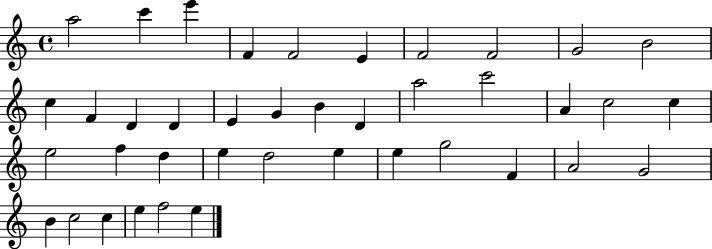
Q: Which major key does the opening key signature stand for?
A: C major